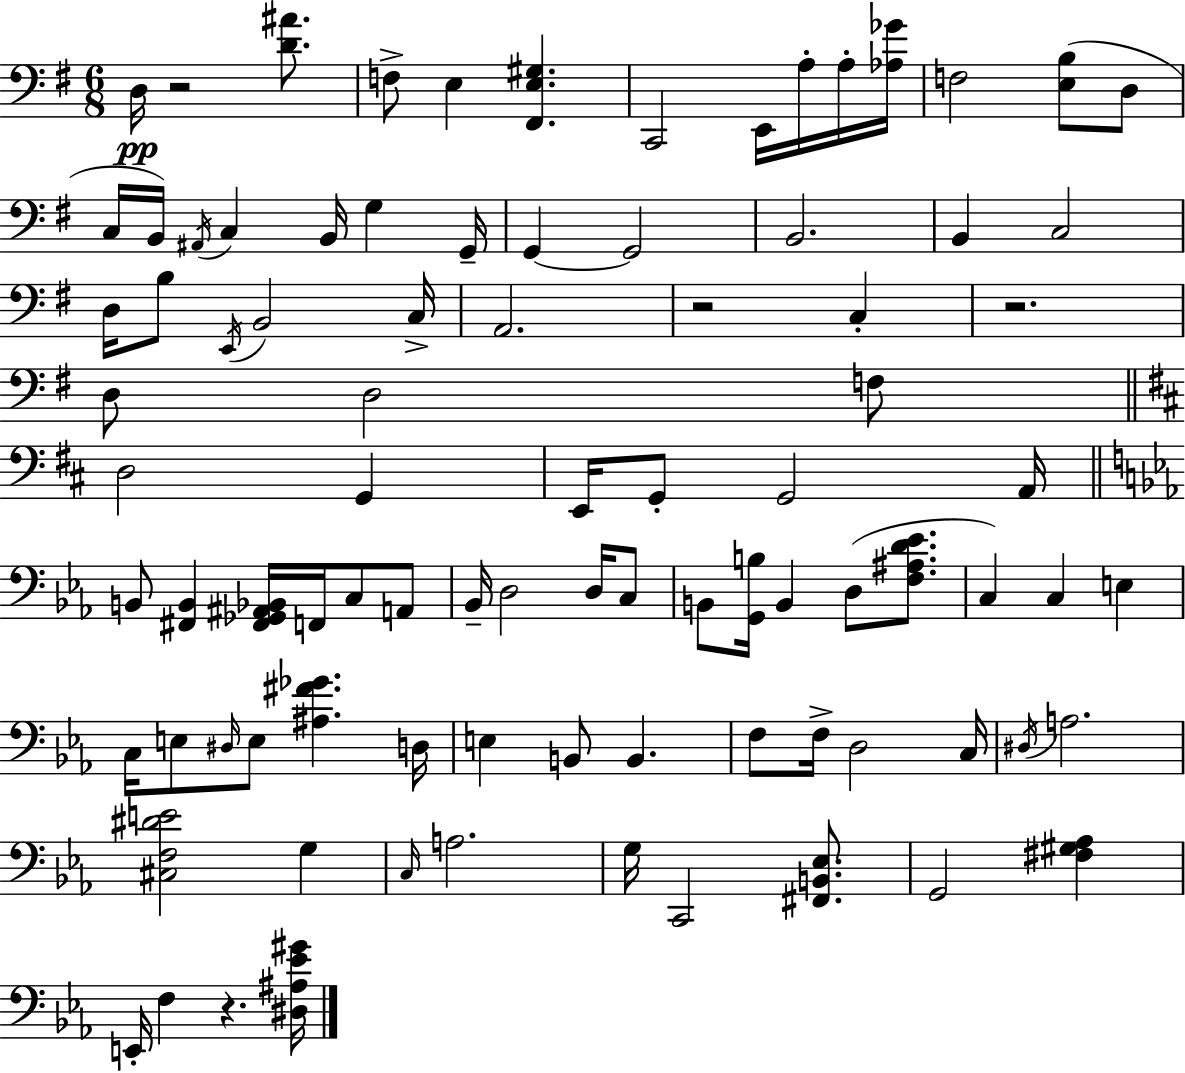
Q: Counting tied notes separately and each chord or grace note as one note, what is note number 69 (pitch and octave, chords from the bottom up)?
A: F3